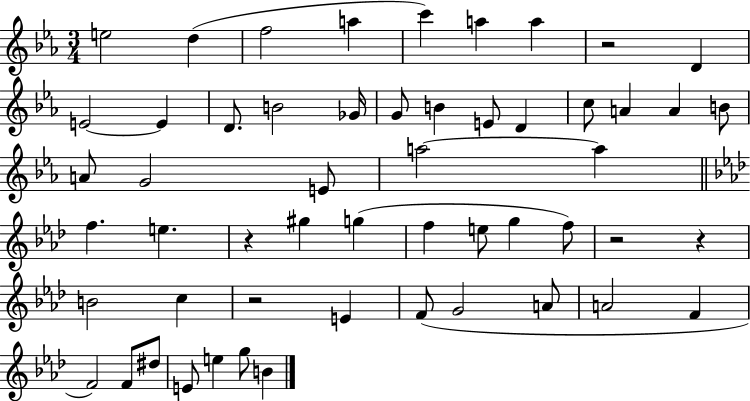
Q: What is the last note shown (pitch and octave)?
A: B4